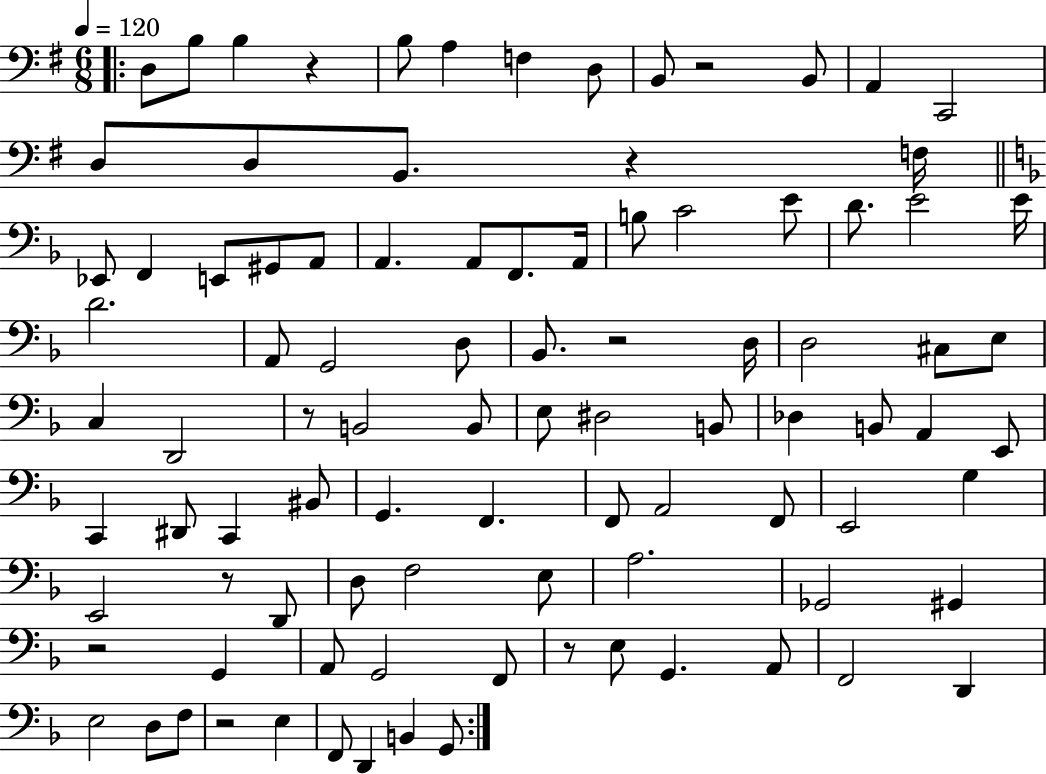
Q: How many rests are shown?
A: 9